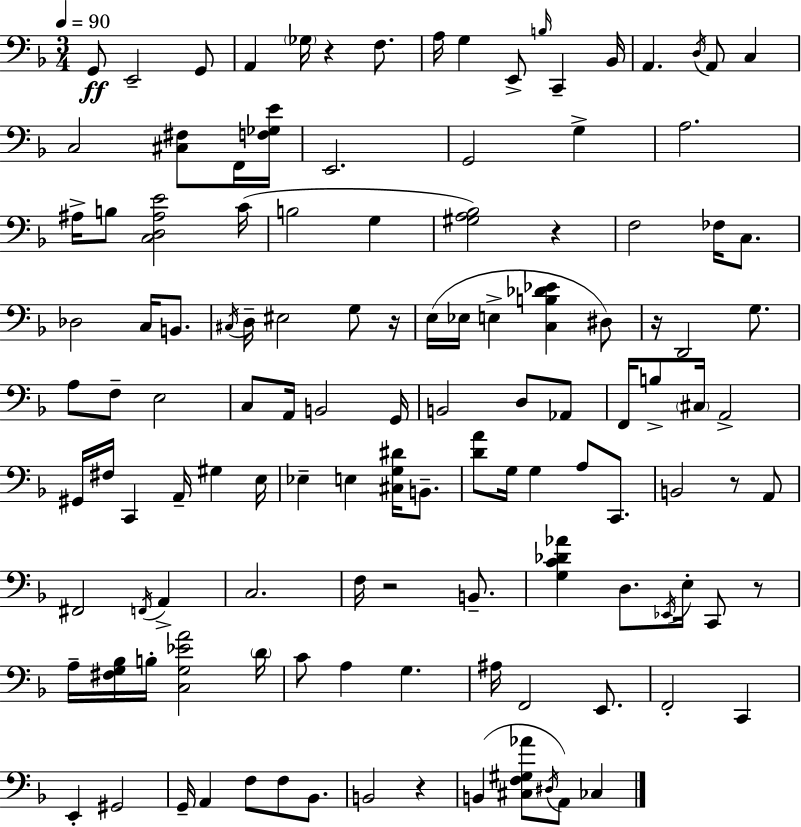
{
  \clef bass
  \numericTimeSignature
  \time 3/4
  \key d \minor
  \tempo 4 = 90
  g,8\ff e,2-- g,8 | a,4 \parenthesize ges16 r4 f8. | a16 g4 e,8-> \grace { b16 } c,4-- bes,16 | a,4. \acciaccatura { d16 } a,8 c4 | \break c2 <cis fis>8 f,16 <f ges e'>16 | e,2. | g,2 g4-> | a2. | \break ais16-> b8 <c d ais e'>2 c'16( | b2 g4 | <gis a bes>2) r4 | f2 fes16 c8. | \break des2 c16 b,8. | \acciaccatura { cis16 } d16-- eis2 g8 r16 | e16( ees16 e4-> <c b des' ees'>4 dis8) | r16 d,2 g8. | \break a8 f8-- e2 | c8 a,16 b,2 g,16 | b,2 d8 aes,8 | f,16 b8-> \parenthesize cis16 a,2-> | \break gis,16 fis16 c,4 a,16-- gis4 e16 | ees4-- e4 <cis g dis'>16 b,8.-- | <d' a'>8 g16 g4 a8 c,8. | b,2 r8 a,8 | \break fis,2 \acciaccatura { f,16 } a,4-> | c2. | f16 r2 b,8.-- | <g c' des' aes'>4 d8. \acciaccatura { ees,16 } e16-. c,8 r8 | \break a16-- <fis g bes>16 b16-. <c g ees' a'>2 \parenthesize d'16 | c'8 a4 g4. | ais16 f,2 e,8. | f,2-. c,4 | \break e,4-. gis,2 | g,16-- a,4 f8 f8 bes,8. | b,2 r4 | b,4( <cis f gis aes'>8 \acciaccatura { dis16 } a,8) ces4 | \break \bar "|."
}